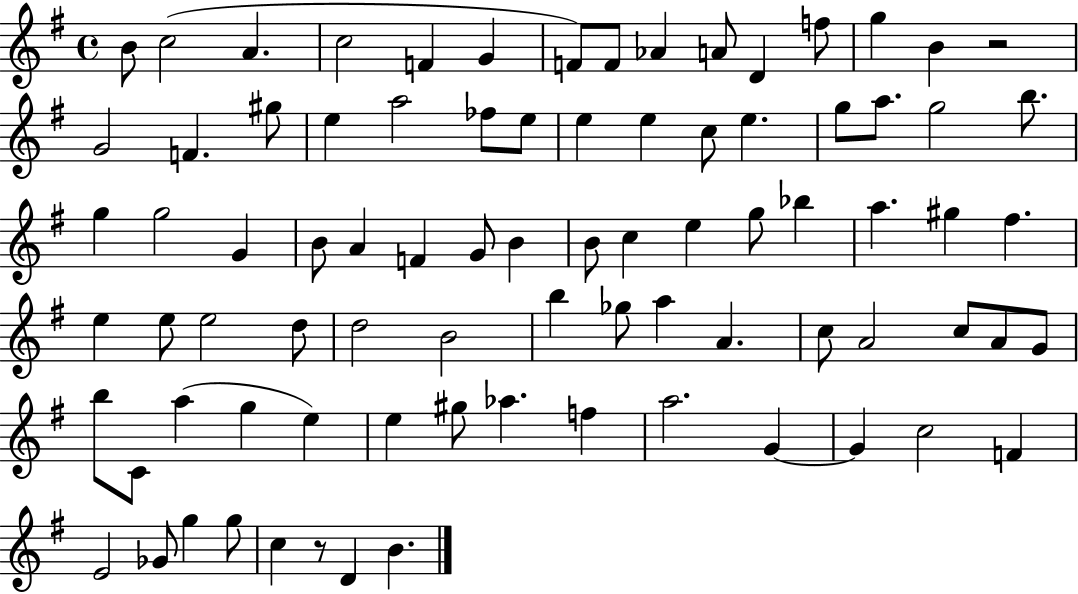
B4/e C5/h A4/q. C5/h F4/q G4/q F4/e F4/e Ab4/q A4/e D4/q F5/e G5/q B4/q R/h G4/h F4/q. G#5/e E5/q A5/h Fb5/e E5/e E5/q E5/q C5/e E5/q. G5/e A5/e. G5/h B5/e. G5/q G5/h G4/q B4/e A4/q F4/q G4/e B4/q B4/e C5/q E5/q G5/e Bb5/q A5/q. G#5/q F#5/q. E5/q E5/e E5/h D5/e D5/h B4/h B5/q Gb5/e A5/q A4/q. C5/e A4/h C5/e A4/e G4/e B5/e C4/e A5/q G5/q E5/q E5/q G#5/e Ab5/q. F5/q A5/h. G4/q G4/q C5/h F4/q E4/h Gb4/e G5/q G5/e C5/q R/e D4/q B4/q.